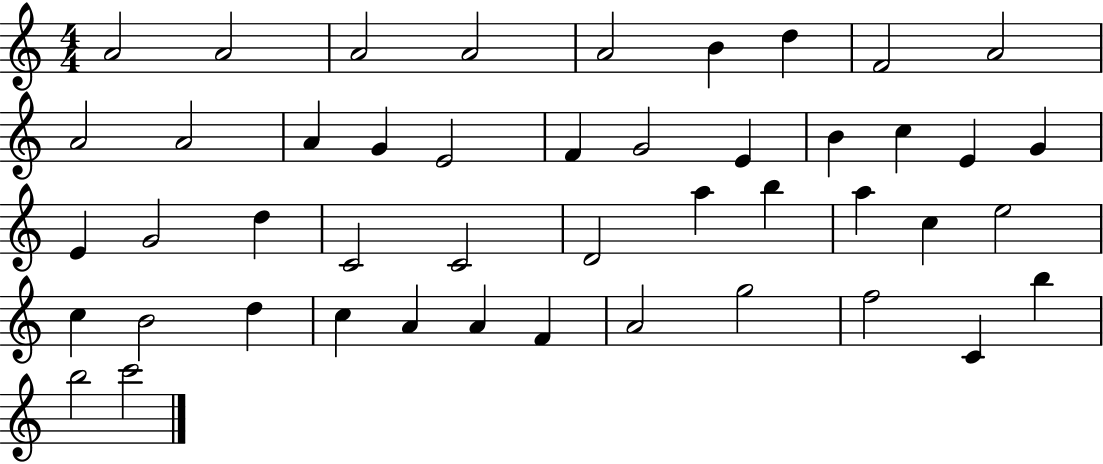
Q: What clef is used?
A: treble